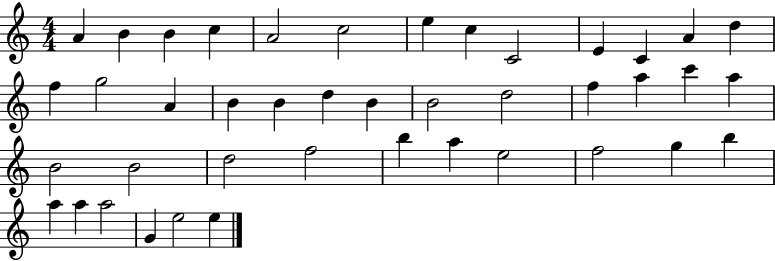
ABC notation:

X:1
T:
M:4/4
L:1/8
K:C
A2 B2 B2 c2 | A4 c4 | e2 c2 C4 | E2 C2 A2 d2 |
f2 g4 A2 | B2 B2 d2 B2 | B4 d4 | f2 a2 c'2 a2 |
B4 B4 | d4 f4 | b2 a2 e4 | f4 g2 b2 |
a2 a2 a4 | G2 e4 e2 |]